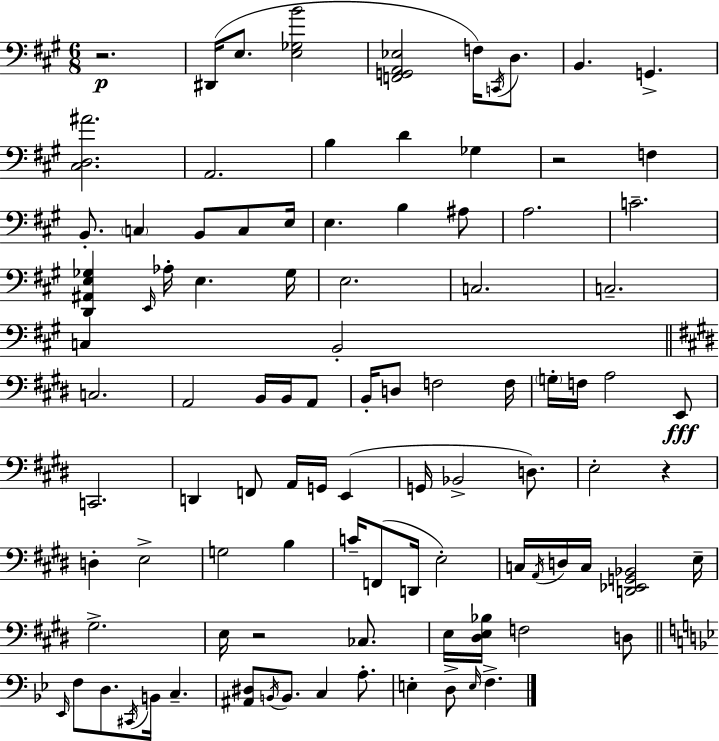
{
  \clef bass
  \numericTimeSignature
  \time 6/8
  \key a \major
  r2.\p | dis,16( e8. <e ges b'>2 | <f, g, a, ees>2 f16) \acciaccatura { c,16 } d8. | b,4. g,4.-> | \break <cis d ais'>2. | a,2. | b4 d'4 ges4 | r2 f4 | \break b,8.-. \parenthesize c4 b,8 c8 e16 | e4. b4 ais8 | a2. | c'2.-- | \break <d, ais, e ges>4 \grace { e,16 } aes16-. e4. ges16 | e2. | c2. | c2.-- | \break c4 b,2-. | \bar "||" \break \key e \major c2. | a,2 b,16 b,16 a,8 | b,16-. d8 f2 f16 | \parenthesize g16-. f16 a2 e,8\fff | \break c,2. | d,4 f,8 a,16 g,16 e,4( | g,16 bes,2-> d8.) | e2-. r4 | \break d4-. e2-> | g2 b4 | c'16-- f,8( d,16 e2-.) | c16 \acciaccatura { a,16 } d16 c16 <d, ees, g, bes,>2 e16-- | \break gis2.-> | e16 r2 ces8. | e16 <dis e bes>16 f2 d8 | \bar "||" \break \key g \minor \grace { ees,16 } f8 d8. \acciaccatura { cis,16 } b,16 c4.-- | <ais, dis>8 \acciaccatura { b,16 } b,8. c4 a8.-. | e4-. d8-> \grace { e16 } f4.-> | \bar "|."
}